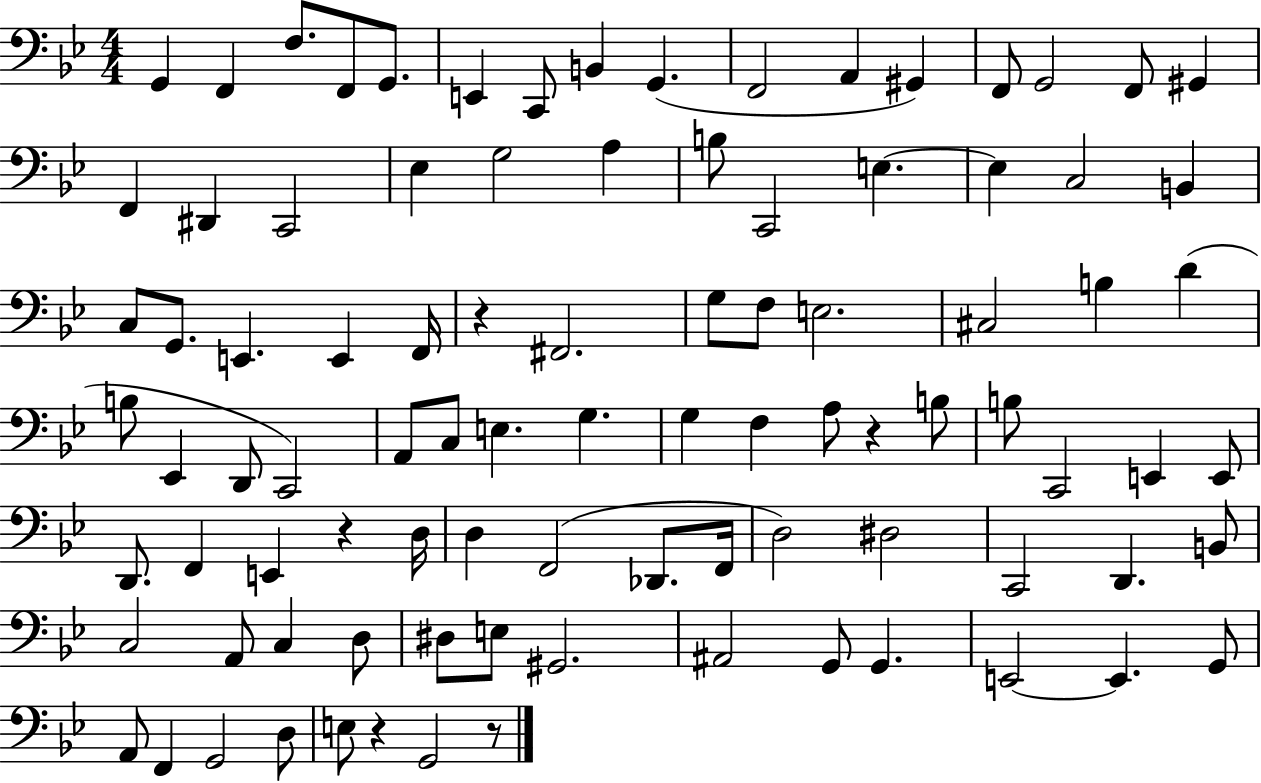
X:1
T:
M:4/4
L:1/8
K:Bb clef=bass
G,,2 F,,2 F,3/2 F,, G,,3/2 | =E,,2 C,, =B,,2 (G,,3 | F,,4 A,,2 ^G,,2) | F,, G,,4 F,, ^G,,2 |
F,,2 ^D,,2 C,,4 | E,2 G,4 A,2 | =B, C,,4 =E,3- | =E,2 C,4 =B,,2 |
C, G,,3/2 =E,,3 =E,,2 F,,/2 | z2 ^F,,6 | G, F, =E,6 | ^C,4 =B,2 (D2 |
=B, E,,2 D,, C,,4) | A,, C, =E,3 G,3 | G,2 F,2 A, z2 =B, | =B, C,,4 =E,,2 =E,, |
D,,3/2 F,,2 =E,,2 z2 D,/2 | D,2 (F,,4 _D,,3/2 F,,/2 | D,4) ^D,4 | C,,4 D,,3 =B,, |
C,4 A,, C,2 D, | ^D, =E, ^G,,6 | ^A,,4 G,, G,,3 | =E,,4- =E,,3 G,, |
A,, F,,2 G,,4 D, | =E, z2 G,,4 z |]